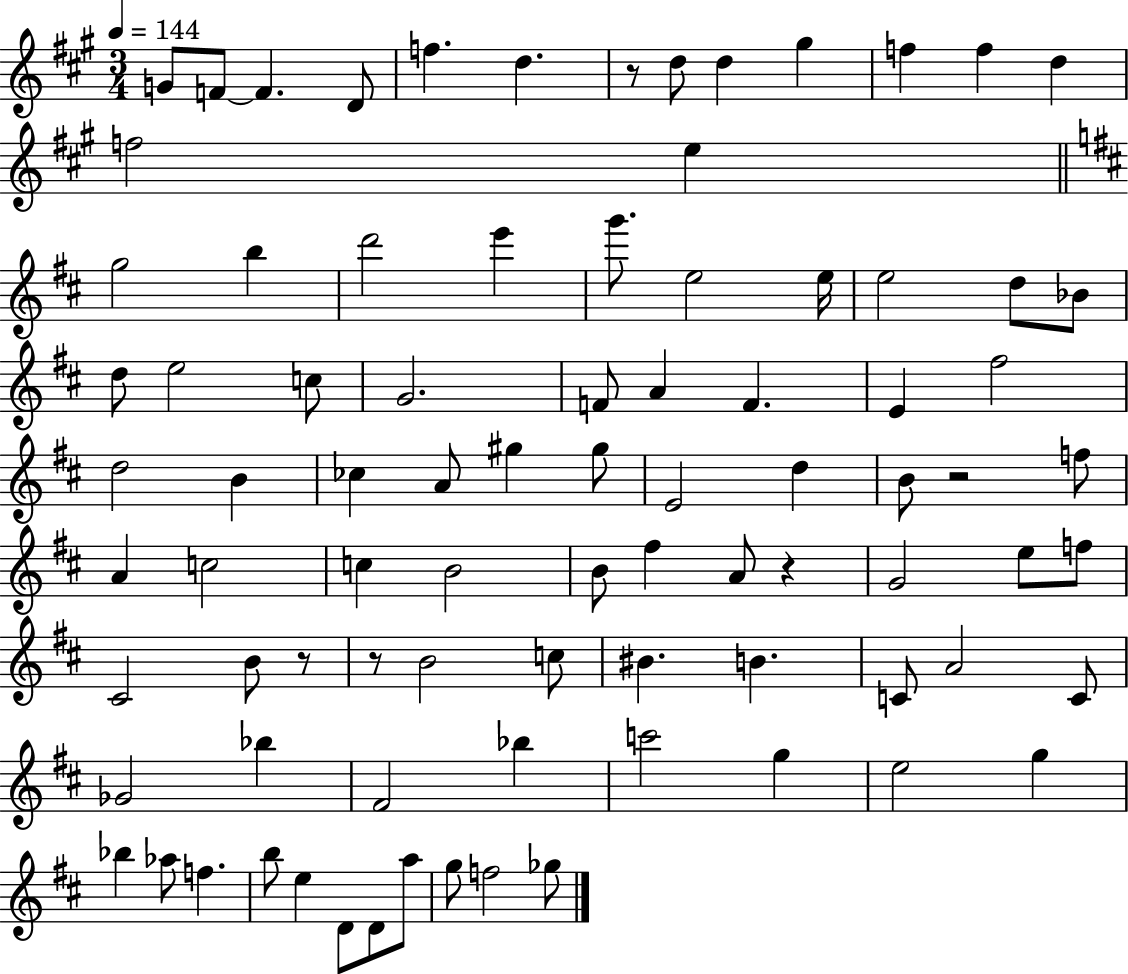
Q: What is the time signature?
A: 3/4